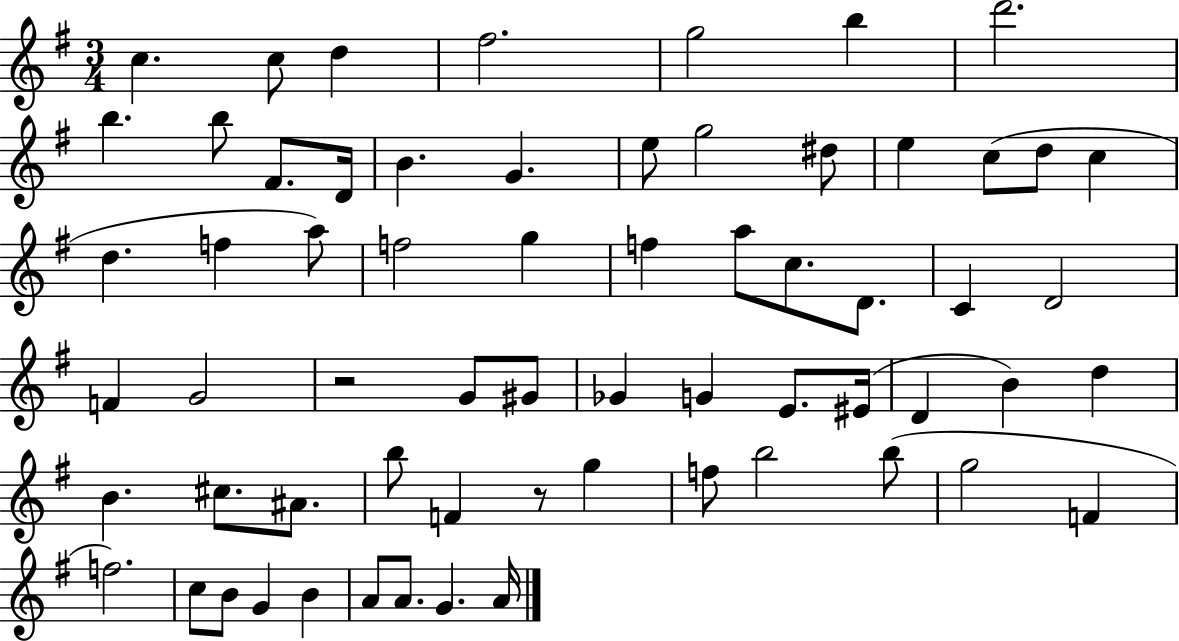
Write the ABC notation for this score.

X:1
T:
M:3/4
L:1/8
K:G
c3 c d2 | f6 | g4 b2 | d'6 |
b3 b F3/2 D/2 | B3 G3 | e g4 ^d | e2 (c d c2 |
d3 =f2 a) | =f4 g2 | =f2 a c3/2 D3/2 | C2 D4 |
=F2 G4 | z4 G ^G | _G2 =G2 E3/2 (^E/2 | D2 B2) d2 |
B3 ^c3/2 ^A3/2 | b =F2 z g2 | =f b4 (b | g4 =F2 |
=f6) | c B G2 B2 | A A3/2 G3 A/2 |]